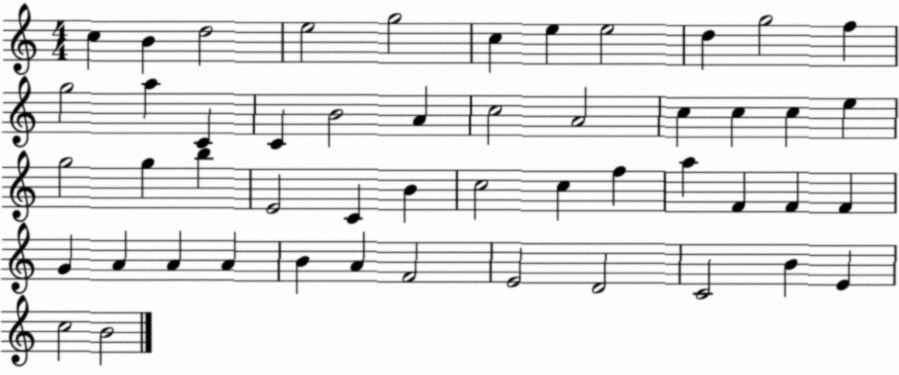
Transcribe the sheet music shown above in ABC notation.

X:1
T:
M:4/4
L:1/8
K:C
c2 B2 d4 | e4 g4 | c2 e2 e4 | d2 g4 f2 |
g4 a2 C2 | C2 B4 A2 | c4 A4 | c2 c2 c2 e2 |
g4 g2 b2 | E4 C2 B2 | c4 c2 f2 | a2 F2 F2 F2 |
G2 A2 A2 A2 | B2 A2 F4 | E4 D4 | C4 B2 E2 |
c4 B4 |]